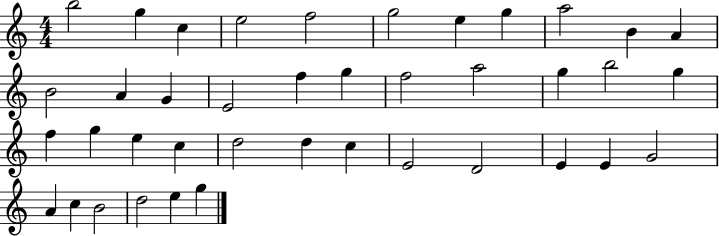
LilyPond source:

{
  \clef treble
  \numericTimeSignature
  \time 4/4
  \key c \major
  b''2 g''4 c''4 | e''2 f''2 | g''2 e''4 g''4 | a''2 b'4 a'4 | \break b'2 a'4 g'4 | e'2 f''4 g''4 | f''2 a''2 | g''4 b''2 g''4 | \break f''4 g''4 e''4 c''4 | d''2 d''4 c''4 | e'2 d'2 | e'4 e'4 g'2 | \break a'4 c''4 b'2 | d''2 e''4 g''4 | \bar "|."
}